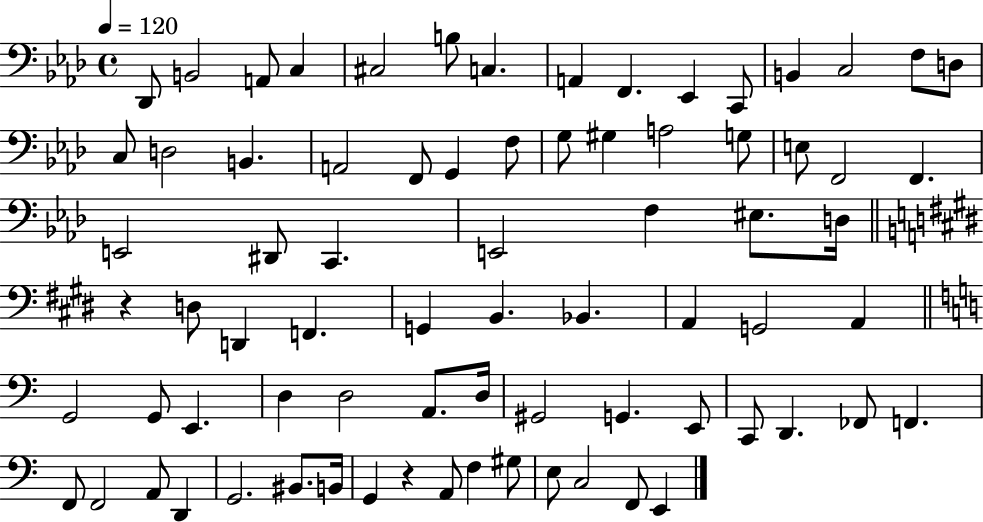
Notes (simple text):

Db2/e B2/h A2/e C3/q C#3/h B3/e C3/q. A2/q F2/q. Eb2/q C2/e B2/q C3/h F3/e D3/e C3/e D3/h B2/q. A2/h F2/e G2/q F3/e G3/e G#3/q A3/h G3/e E3/e F2/h F2/q. E2/h D#2/e C2/q. E2/h F3/q E#3/e. D3/s R/q D3/e D2/q F2/q. G2/q B2/q. Bb2/q. A2/q G2/h A2/q G2/h G2/e E2/q. D3/q D3/h A2/e. D3/s G#2/h G2/q. E2/e C2/e D2/q. Fb2/e F2/q. F2/e F2/h A2/e D2/q G2/h. B#2/e. B2/s G2/q R/q A2/e F3/q G#3/e E3/e C3/h F2/e E2/q